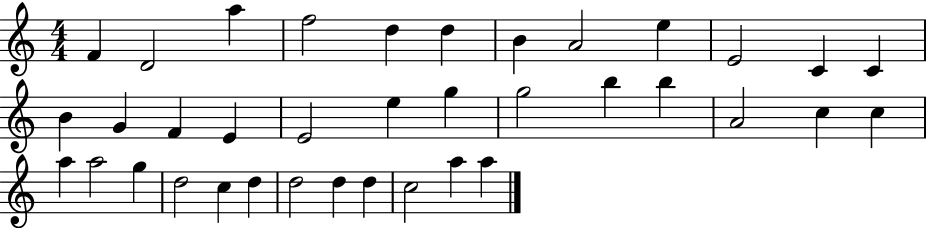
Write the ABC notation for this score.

X:1
T:
M:4/4
L:1/8
K:C
F2 D4 a2 | f4 d2 d2 | B2 A4 e2 | E4 C2 C2 |
B2 G2 F2 E2 | E4 e2 g2 | g4 b2 b2 | A4 c2 c2 |
a2 a4 g2 | d4 c2 d2 | d4 d2 d2 | c4 a2 a2 |]